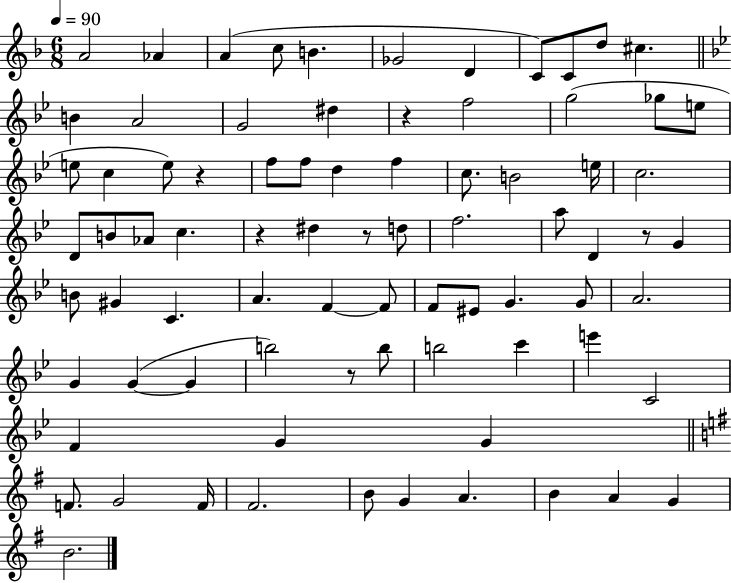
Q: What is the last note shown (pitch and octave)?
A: B4